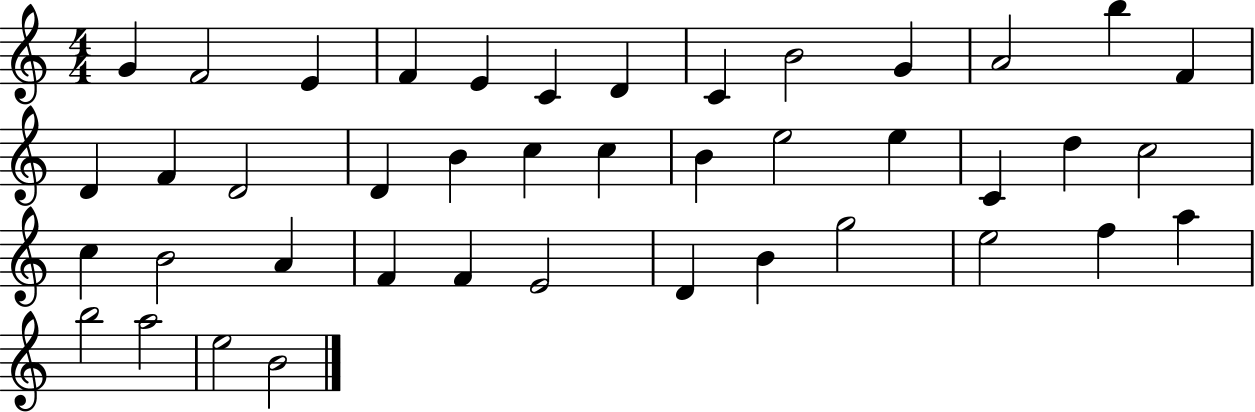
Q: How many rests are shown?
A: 0